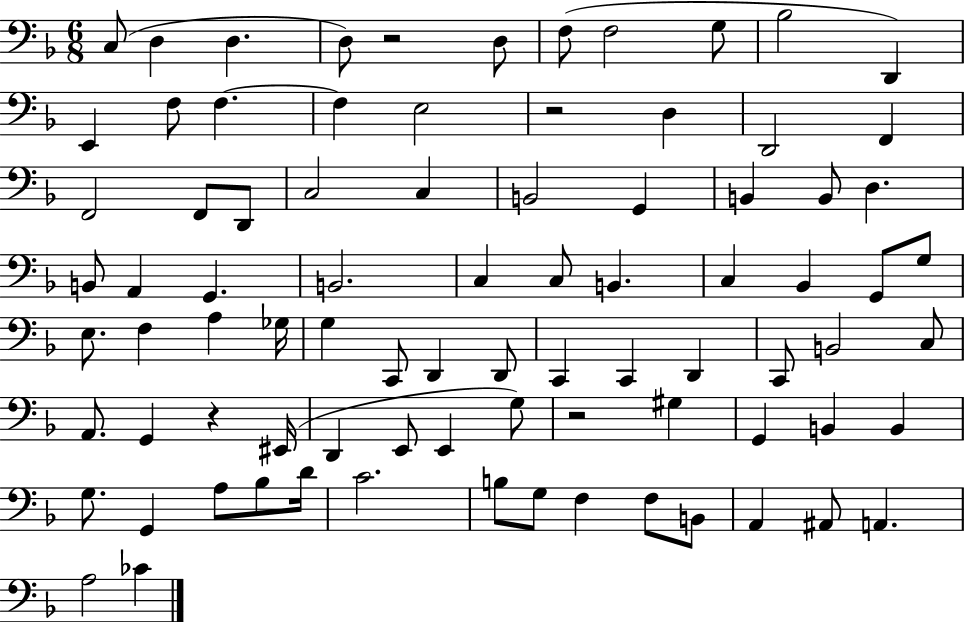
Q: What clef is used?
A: bass